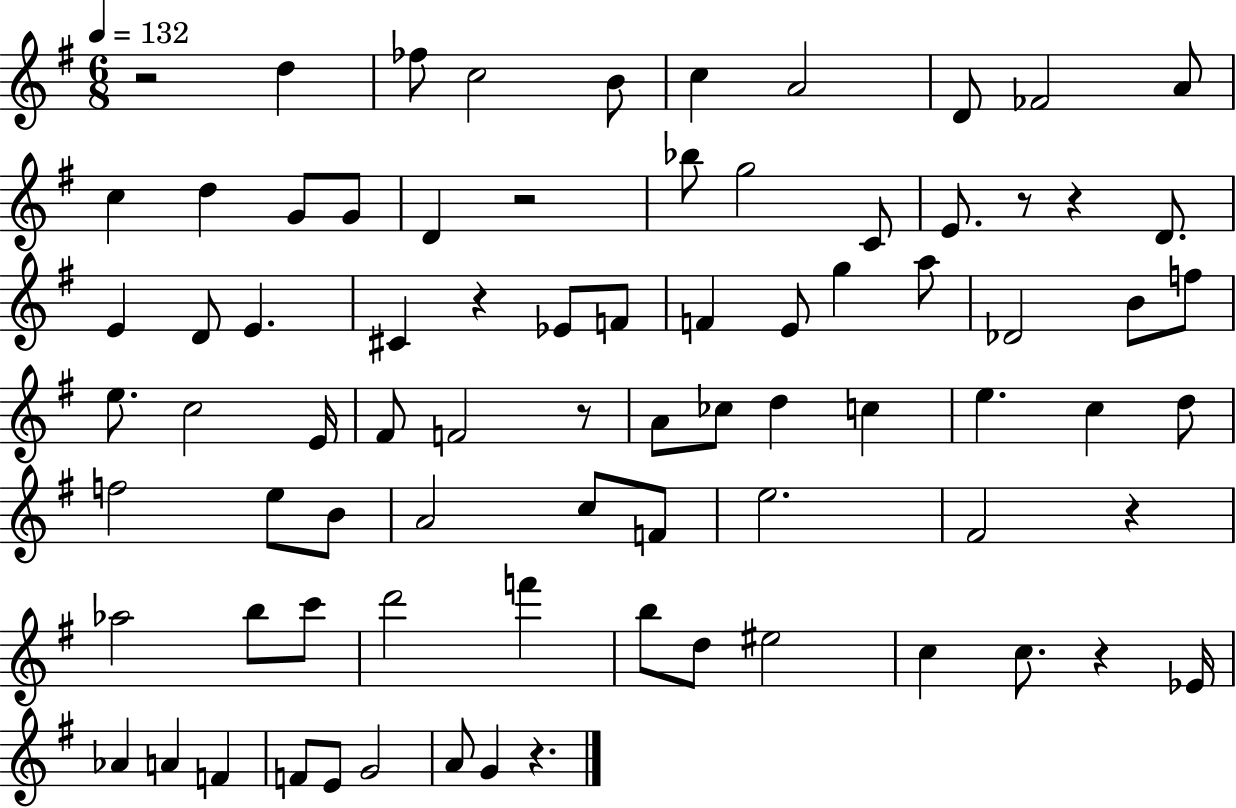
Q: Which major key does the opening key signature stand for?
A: G major